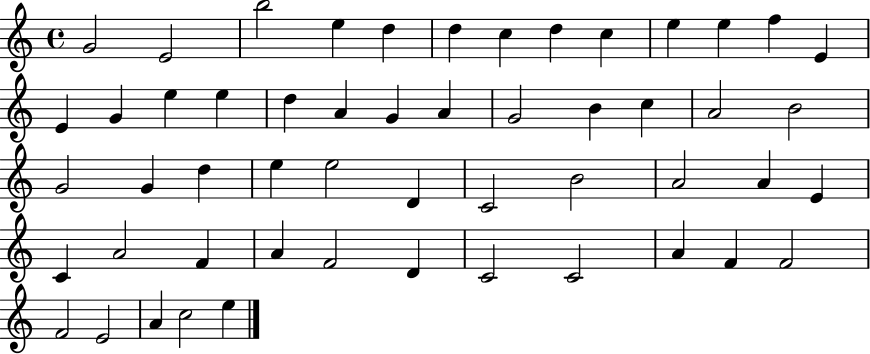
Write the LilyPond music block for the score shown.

{
  \clef treble
  \time 4/4
  \defaultTimeSignature
  \key c \major
  g'2 e'2 | b''2 e''4 d''4 | d''4 c''4 d''4 c''4 | e''4 e''4 f''4 e'4 | \break e'4 g'4 e''4 e''4 | d''4 a'4 g'4 a'4 | g'2 b'4 c''4 | a'2 b'2 | \break g'2 g'4 d''4 | e''4 e''2 d'4 | c'2 b'2 | a'2 a'4 e'4 | \break c'4 a'2 f'4 | a'4 f'2 d'4 | c'2 c'2 | a'4 f'4 f'2 | \break f'2 e'2 | a'4 c''2 e''4 | \bar "|."
}